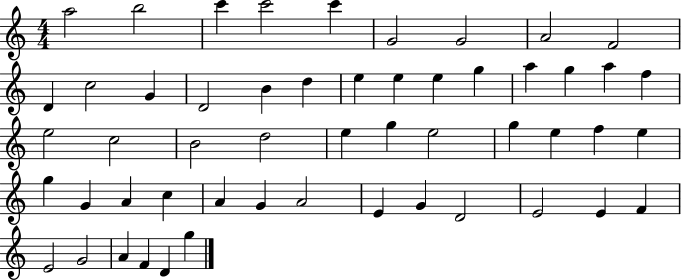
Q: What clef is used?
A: treble